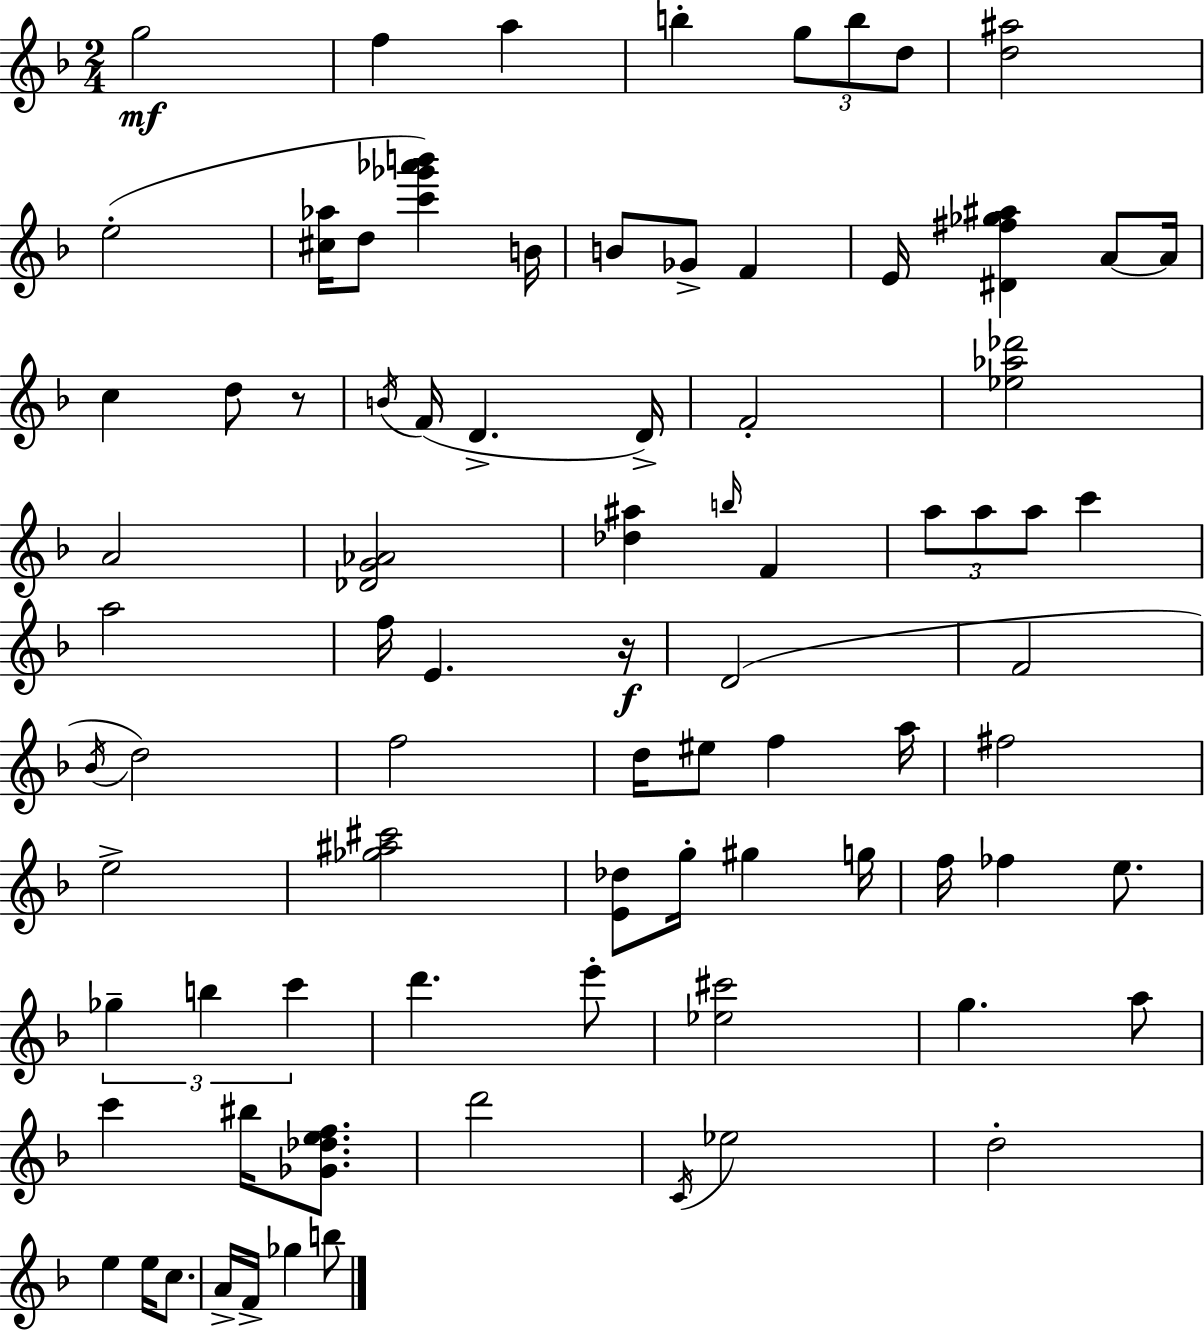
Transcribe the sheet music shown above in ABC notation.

X:1
T:
M:2/4
L:1/8
K:F
!mf!g4 | f2 a2 | .=b2 (3g =b d | [d^a]4 |
(.e4 | [^c_a]/2 d [=c'_g'_a'=b']2) =B/2 | =B !accent!_G F2 | E/2 [^D^f_g^a]2 =A- =A/2 |
c2 d z | {/=B/2} (F/2 !accent!D3 !accent!D/2) | .F4 | [_e_a_d']4 |
A4 | [_DG_A]4 | [_d^a]2 {=b/2} F2 | (3a a a c'2 |
a4 | f/2 E3 !f!z/2 | (D4 | F4 |
{/B/2} d4) | f4 | d/2 ^e f2 a/2 | ^f4 |
!accent!e4 | [_g^a^c']4 | [E_d] .g/2 ^g2 =g/2 | f/2 _f2 e3/2 |
(3!tenuto!_g2 =b2 c'2 | d'3 .e' | [_e^c']4 | g3 a |
c'2 ^b/2 [_G_def]3/2 | d'4 | {/C/2} _e4 | .d4 |
e2 e/2 c3/2 | !accent!A/2 !accent!F/2 _g2 =b |]